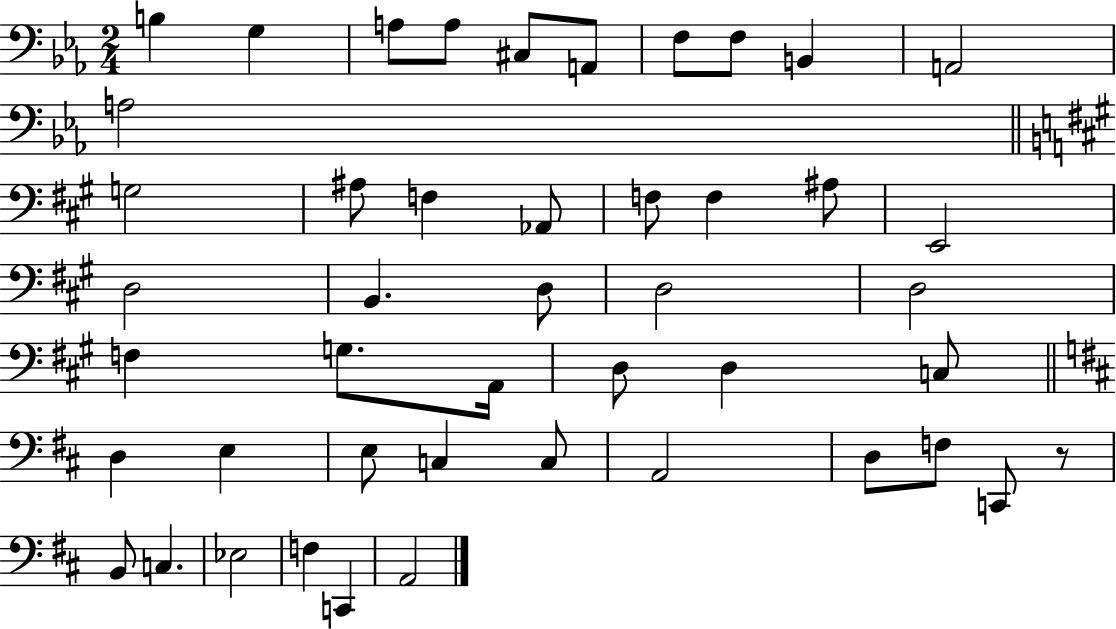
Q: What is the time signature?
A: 2/4